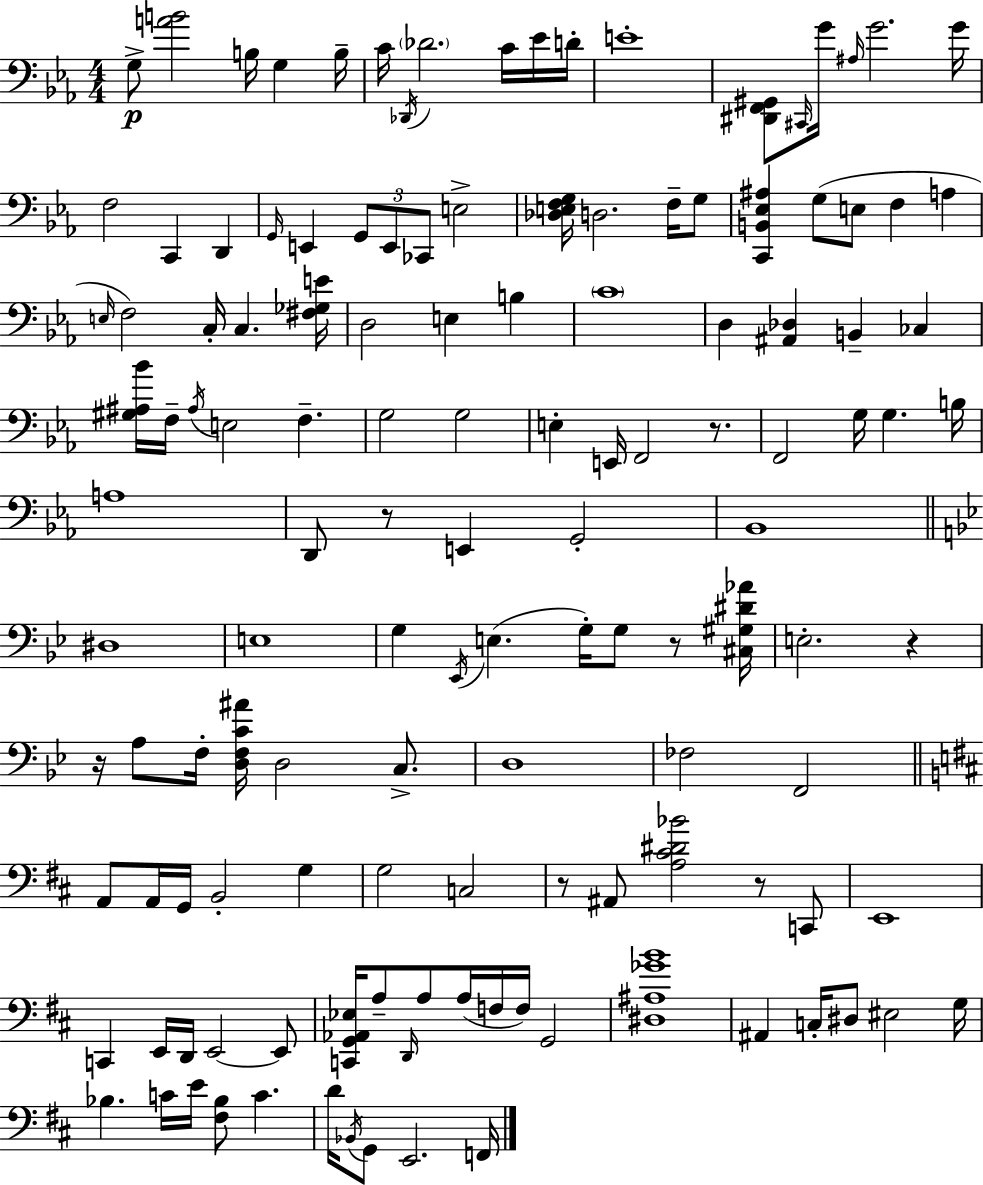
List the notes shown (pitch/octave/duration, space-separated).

G3/e [A4,B4]/h B3/s G3/q B3/s C4/s {Db2/s} Db4/h. C4/s Eb4/s D4/s E4/w [D#2,F2,G#2]/e {C#2/s} G4/s {A#3/s} G4/h. G4/s F3/h C2/q D2/q {G2/s} E2/q 3(G2/e E2/e Cb2/e) E3/h [Db3,E3,F3,G3]/s D3/h. F3/s G3/e [C2,B2,Eb3,A#3]/q G3/e E3/e F3/q A3/q {E3/s} F3/h C3/s C3/q. [F#3,Gb3,E4]/s D3/h E3/q B3/q C4/w D3/q [A#2,Db3]/q B2/q Cb3/q [G#3,A#3,Bb4]/s F3/s {A#3/s} E3/h F3/q. G3/h G3/h E3/q E2/s F2/h R/e. F2/h G3/s G3/q. B3/s A3/w D2/e R/e E2/q G2/h Bb2/w D#3/w E3/w G3/q {Eb2/s} E3/q. G3/s G3/e R/e [C#3,G#3,D#4,Ab4]/s E3/h. R/q R/s A3/e F3/s [D3,F3,C4,A#4]/s D3/h C3/e. D3/w Fb3/h F2/h A2/e A2/s G2/s B2/h G3/q G3/h C3/h R/e A#2/e [A3,C#4,D#4,Bb4]/h R/e C2/e E2/w C2/q E2/s D2/s E2/h E2/e [C2,G2,Ab2,Eb3]/s A3/e {D2/s} A3/e A3/s F3/s F3/s G2/h [D#3,A#3,Gb4,B4]/w A#2/q C3/s D#3/e E#3/h G3/s Bb3/q. C4/s E4/s [F#3,Bb3]/e C4/q. D4/s {Bb2/s} G2/e E2/h. F2/s